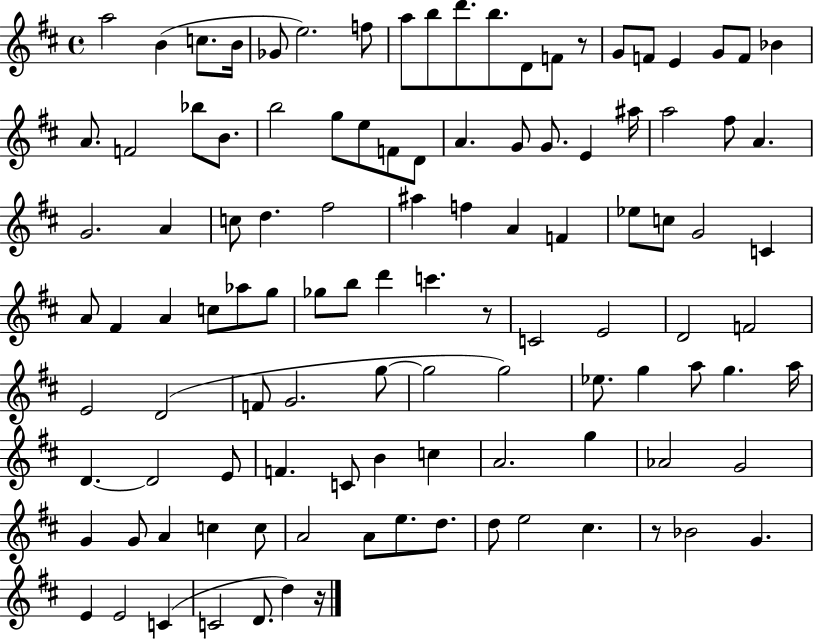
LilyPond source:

{
  \clef treble
  \time 4/4
  \defaultTimeSignature
  \key d \major
  a''2 b'4( c''8. b'16 | ges'8 e''2.) f''8 | a''8 b''8 d'''8. b''8. d'8 f'8 r8 | g'8 f'8 e'4 g'8 f'8 bes'4 | \break a'8. f'2 bes''8 b'8. | b''2 g''8 e''8 f'8 d'8 | a'4. g'8 g'8. e'4 ais''16 | a''2 fis''8 a'4. | \break g'2. a'4 | c''8 d''4. fis''2 | ais''4 f''4 a'4 f'4 | ees''8 c''8 g'2 c'4 | \break a'8 fis'4 a'4 c''8 aes''8 g''8 | ges''8 b''8 d'''4 c'''4. r8 | c'2 e'2 | d'2 f'2 | \break e'2 d'2( | f'8 g'2. g''8~ | g''2 g''2) | ees''8. g''4 a''8 g''4. a''16 | \break d'4.~ d'2 e'8 | f'4. c'8 b'4 c''4 | a'2. g''4 | aes'2 g'2 | \break g'4 g'8 a'4 c''4 c''8 | a'2 a'8 e''8. d''8. | d''8 e''2 cis''4. | r8 bes'2 g'4. | \break e'4 e'2 c'4( | c'2 d'8. d''4) r16 | \bar "|."
}